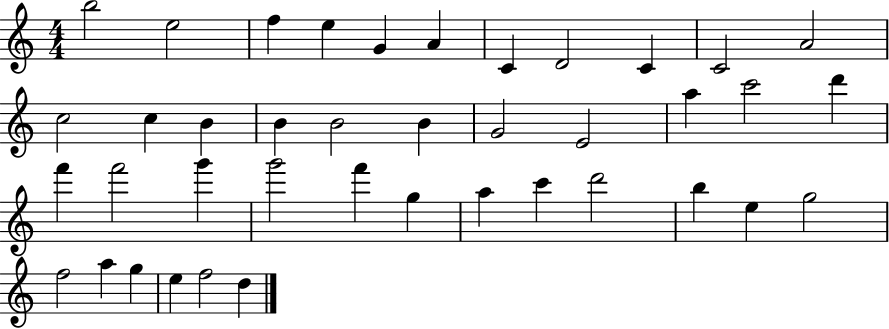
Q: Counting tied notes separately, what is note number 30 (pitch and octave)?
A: C6